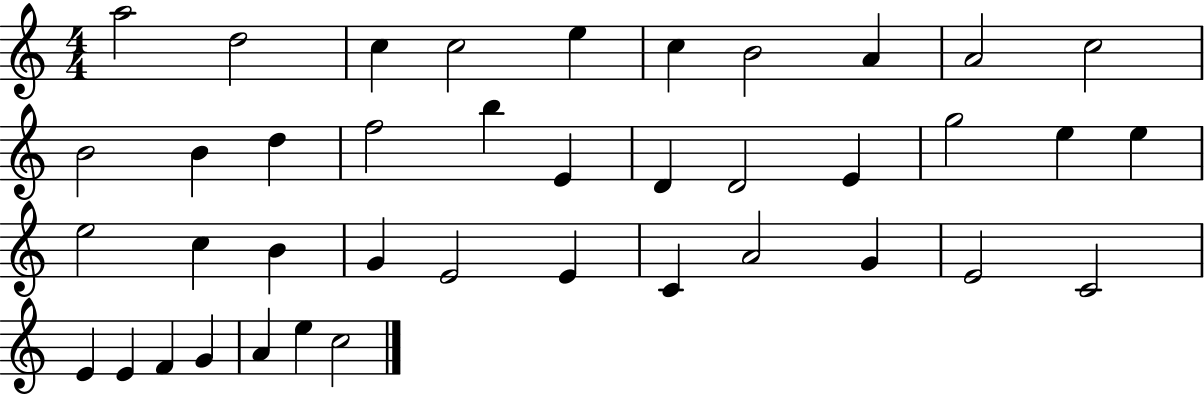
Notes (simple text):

A5/h D5/h C5/q C5/h E5/q C5/q B4/h A4/q A4/h C5/h B4/h B4/q D5/q F5/h B5/q E4/q D4/q D4/h E4/q G5/h E5/q E5/q E5/h C5/q B4/q G4/q E4/h E4/q C4/q A4/h G4/q E4/h C4/h E4/q E4/q F4/q G4/q A4/q E5/q C5/h